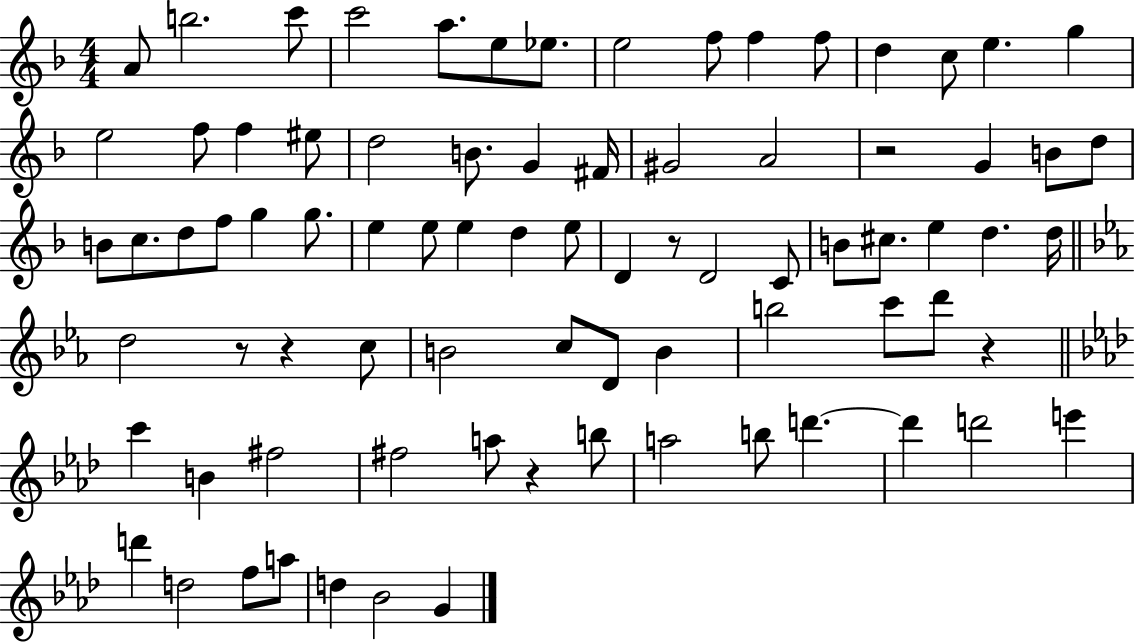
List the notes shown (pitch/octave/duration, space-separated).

A4/e B5/h. C6/e C6/h A5/e. E5/e Eb5/e. E5/h F5/e F5/q F5/e D5/q C5/e E5/q. G5/q E5/h F5/e F5/q E#5/e D5/h B4/e. G4/q F#4/s G#4/h A4/h R/h G4/q B4/e D5/e B4/e C5/e. D5/e F5/e G5/q G5/e. E5/q E5/e E5/q D5/q E5/e D4/q R/e D4/h C4/e B4/e C#5/e. E5/q D5/q. D5/s D5/h R/e R/q C5/e B4/h C5/e D4/e B4/q B5/h C6/e D6/e R/q C6/q B4/q F#5/h F#5/h A5/e R/q B5/e A5/h B5/e D6/q. D6/q D6/h E6/q D6/q D5/h F5/e A5/e D5/q Bb4/h G4/q